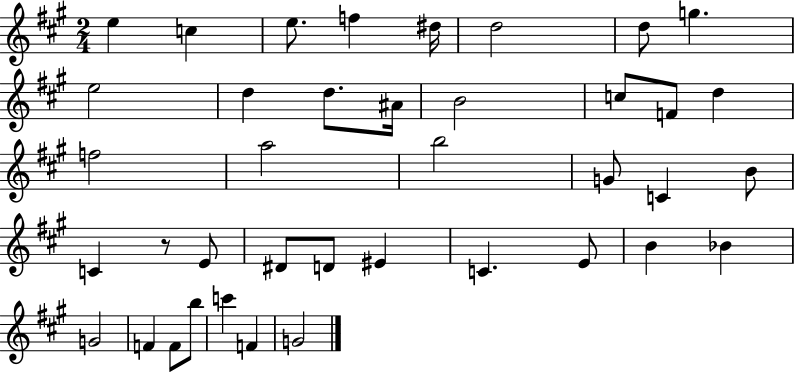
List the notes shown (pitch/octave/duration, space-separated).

E5/q C5/q E5/e. F5/q D#5/s D5/h D5/e G5/q. E5/h D5/q D5/e. A#4/s B4/h C5/e F4/e D5/q F5/h A5/h B5/h G4/e C4/q B4/e C4/q R/e E4/e D#4/e D4/e E#4/q C4/q. E4/e B4/q Bb4/q G4/h F4/q F4/e B5/e C6/q F4/q G4/h